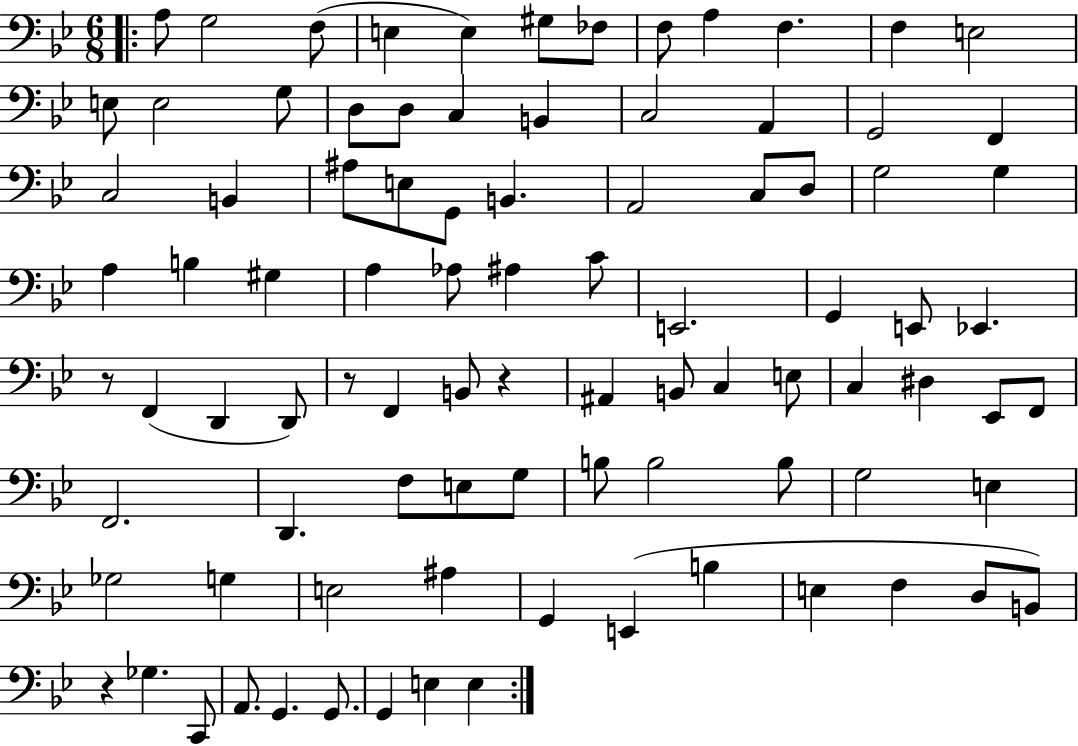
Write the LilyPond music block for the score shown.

{
  \clef bass
  \numericTimeSignature
  \time 6/8
  \key bes \major
  \repeat volta 2 { \bar ".|:" a8 g2 f8( | e4 e4) gis8 fes8 | f8 a4 f4. | f4 e2 | \break e8 e2 g8 | d8 d8 c4 b,4 | c2 a,4 | g,2 f,4 | \break c2 b,4 | ais8 e8 g,8 b,4. | a,2 c8 d8 | g2 g4 | \break a4 b4 gis4 | a4 aes8 ais4 c'8 | e,2. | g,4 e,8 ees,4. | \break r8 f,4( d,4 d,8) | r8 f,4 b,8 r4 | ais,4 b,8 c4 e8 | c4 dis4 ees,8 f,8 | \break f,2. | d,4. f8 e8 g8 | b8 b2 b8 | g2 e4 | \break ges2 g4 | e2 ais4 | g,4 e,4( b4 | e4 f4 d8 b,8) | \break r4 ges4. c,8 | a,8. g,4. g,8. | g,4 e4 e4 | }
}